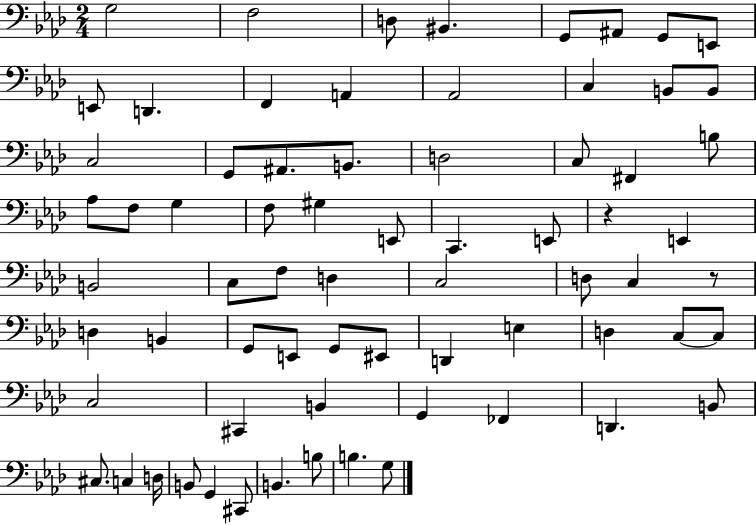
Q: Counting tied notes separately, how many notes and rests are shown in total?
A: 70